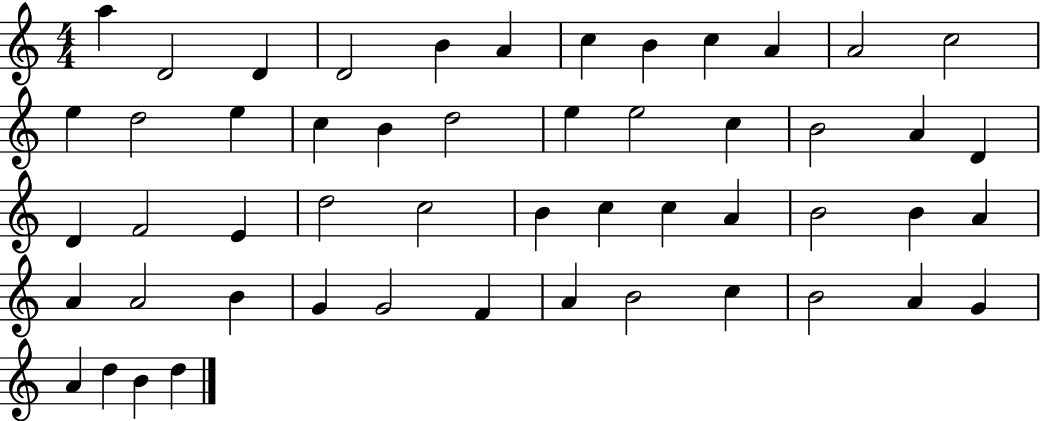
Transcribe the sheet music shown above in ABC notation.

X:1
T:
M:4/4
L:1/8
K:C
a2 D4 D2 | D4 B2 A2 | c2 B2 c2 A2 | A4 c4 |
e2 d4 e2 | c2 B2 d4 | e2 e4 c2 | B4 A2 D2 |
D2 F4 E2 | d4 c4 | B2 c2 c2 A2 | B4 B2 A2 |
A2 A4 B2 | G2 G4 F2 | A2 B4 c2 | B4 A2 G2 |
A2 d2 B2 d2 |]